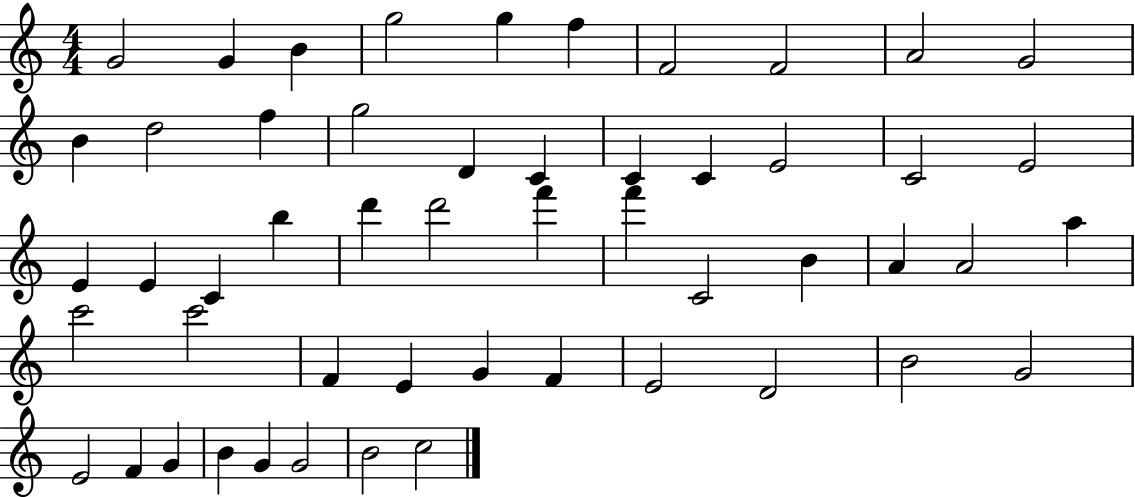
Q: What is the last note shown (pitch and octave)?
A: C5